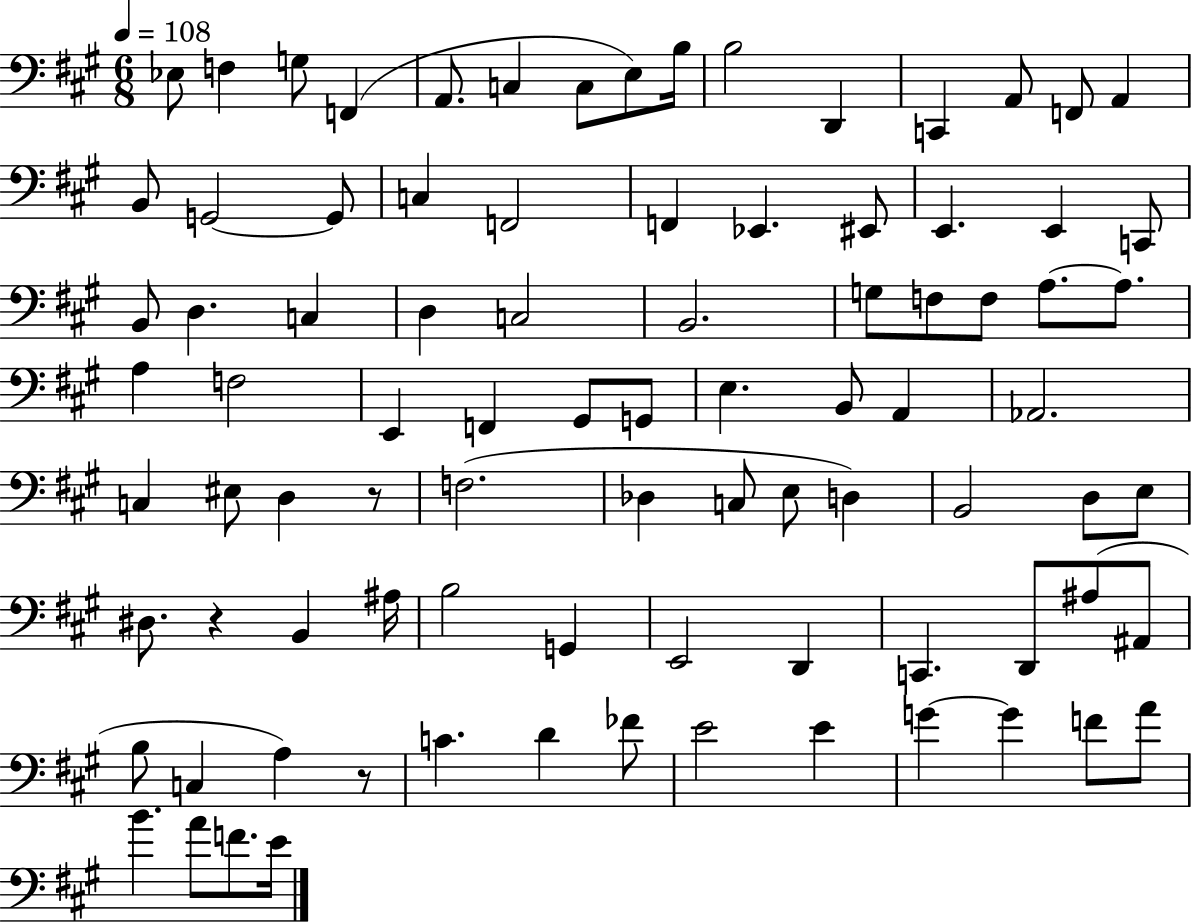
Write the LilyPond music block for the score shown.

{
  \clef bass
  \numericTimeSignature
  \time 6/8
  \key a \major
  \tempo 4 = 108
  ees8 f4 g8 f,4( | a,8. c4 c8 e8) b16 | b2 d,4 | c,4 a,8 f,8 a,4 | \break b,8 g,2~ g,8 | c4 f,2 | f,4 ees,4. eis,8 | e,4. e,4 c,8 | \break b,8 d4. c4 | d4 c2 | b,2. | g8 f8 f8 a8.~ a8. | \break a4 f2 | e,4 f,4 gis,8 g,8 | e4. b,8 a,4 | aes,2. | \break c4 eis8 d4 r8 | f2.( | des4 c8 e8 d4) | b,2 d8 e8 | \break dis8. r4 b,4 ais16 | b2 g,4 | e,2 d,4 | c,4. d,8 ais8( ais,8 | \break b8 c4 a4) r8 | c'4. d'4 fes'8 | e'2 e'4 | g'4~ g'4 f'8 a'8 | \break b'4. a'8 f'8. e'16 | \bar "|."
}